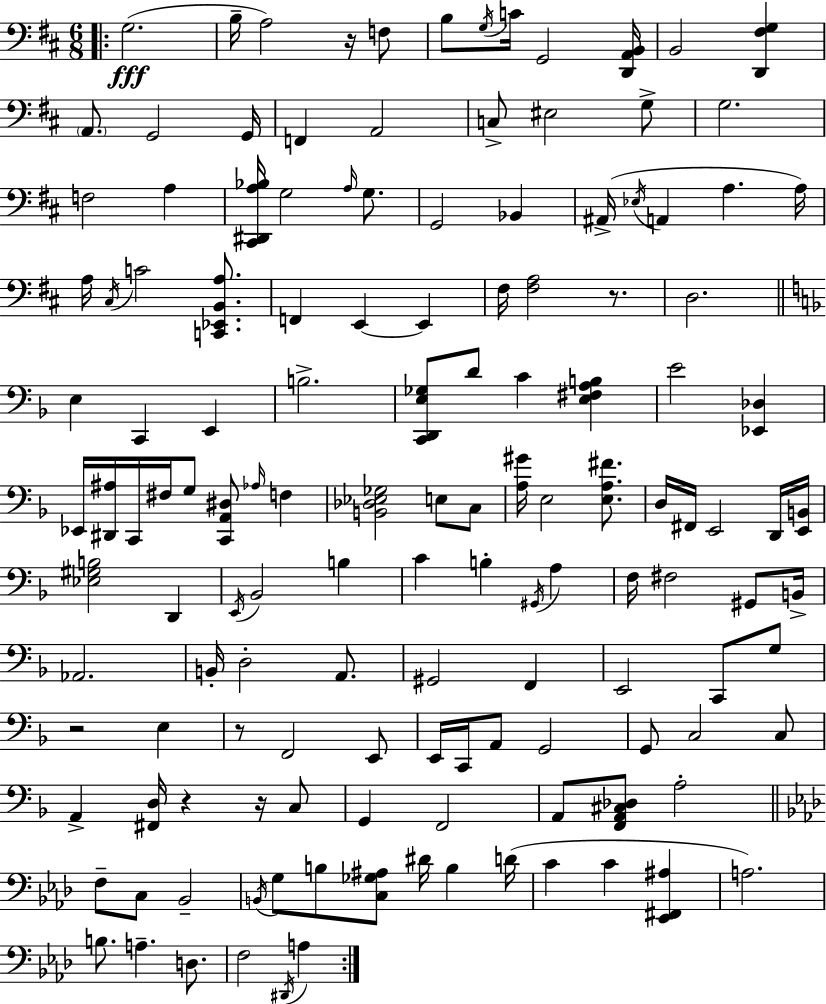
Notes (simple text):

G3/h. B3/s A3/h R/s F3/e B3/e {G3/s} C4/s G2/h [D2,A2,B2]/s B2/h [D2,F#3,G3]/q A2/e. G2/h G2/s F2/q A2/h C3/e E#3/h G3/e G3/h. F3/h A3/q [C#2,D#2,A3,Bb3]/s G3/h {A3/s} G3/e. G2/h Bb2/q A#2/s {Eb3/s} A2/q A3/q. A3/s A3/s {C#3/s} C4/h [C2,Eb2,B2,A3]/e. F2/q E2/q E2/q F#3/s [F#3,A3]/h R/e. D3/h. E3/q C2/q E2/q B3/h. [C2,D2,E3,Gb3]/e D4/e C4/q [E3,F#3,A3,B3]/q E4/h [Eb2,Db3]/q Eb2/s [D#2,A#3]/s C2/s F#3/s G3/e [C2,A2,D#3]/e {Ab3/s} F3/q [B2,Db3,Eb3,Gb3]/h E3/e C3/e [A3,G#4]/s E3/h [E3,A3,F#4]/e. D3/s F#2/s E2/h D2/s [E2,B2]/s [Eb3,G#3,B3]/h D2/q {E2/s} Bb2/h B3/q C4/q B3/q {G#2/s} A3/q F3/s F#3/h G#2/e B2/s Ab2/h. B2/s D3/h A2/e. G#2/h F2/q E2/h C2/e G3/e R/h E3/q R/e F2/h E2/e E2/s C2/s A2/e G2/h G2/e C3/h C3/e A2/q [F#2,D3]/s R/q R/s C3/e G2/q F2/h A2/e [F2,A2,C#3,Db3]/e A3/h F3/e C3/e Bb2/h {B2/s} G3/e B3/e [C3,Gb3,A#3]/e D#4/s B3/q D4/s C4/q C4/q [Eb2,F#2,A#3]/q A3/h. B3/e. A3/q. D3/e. F3/h {D#2/s} A3/q